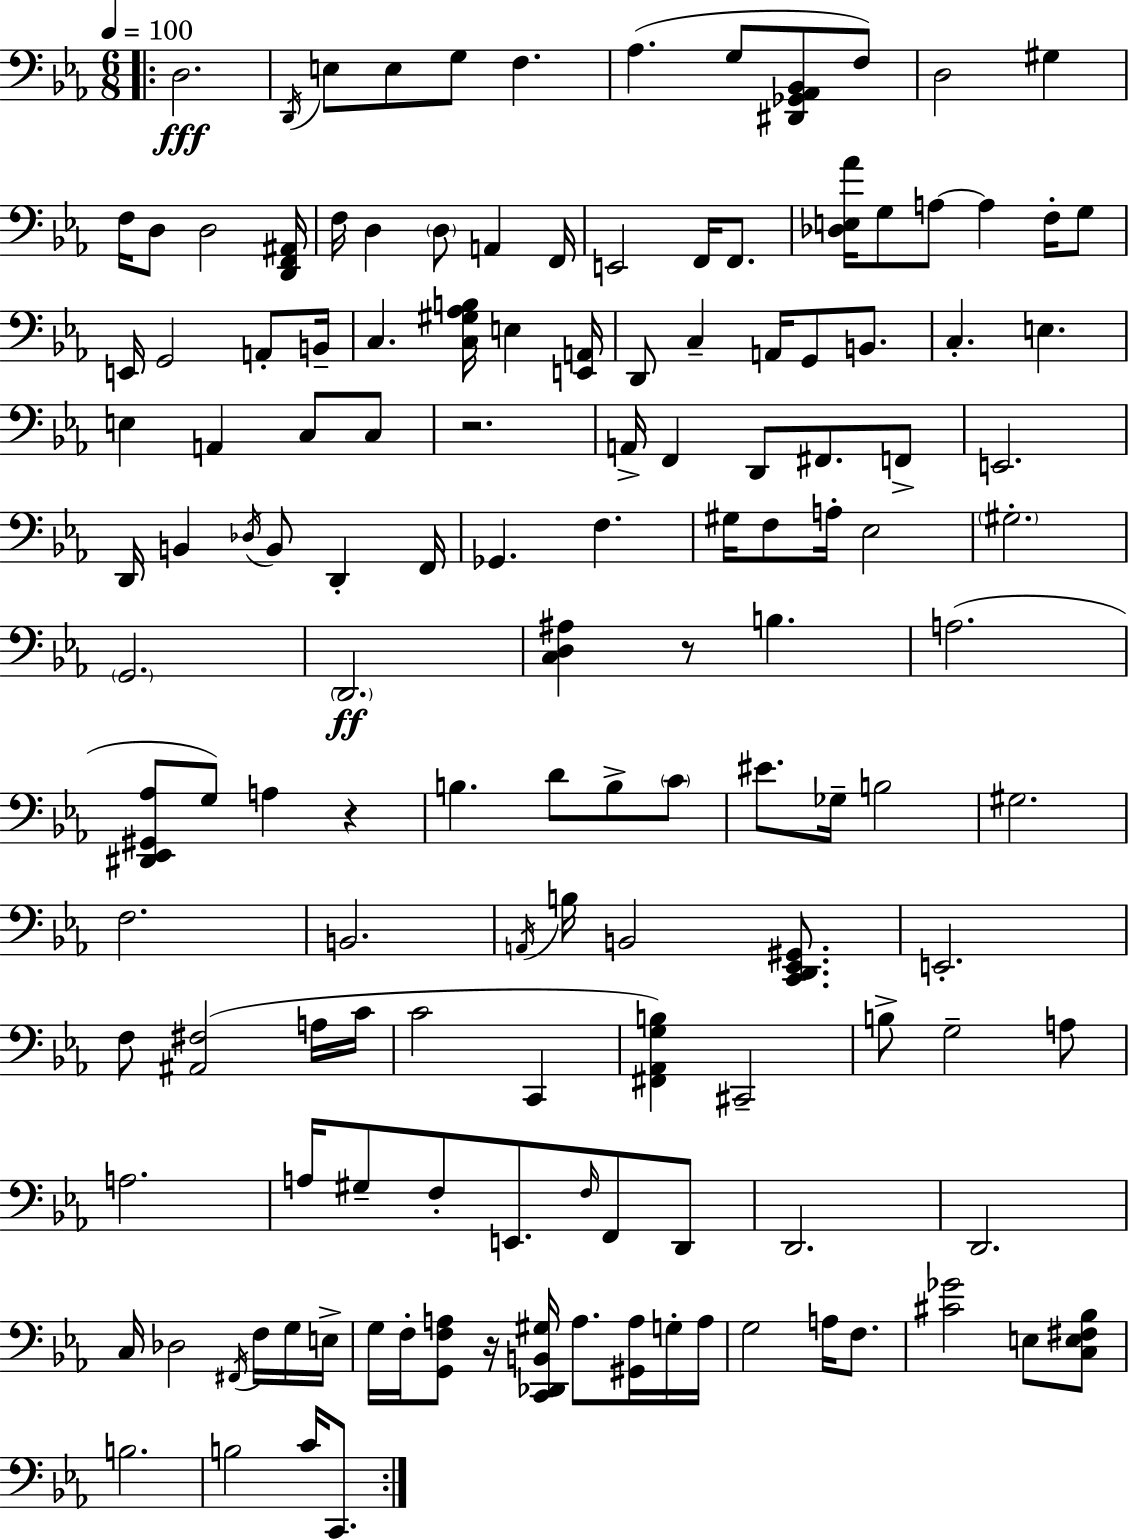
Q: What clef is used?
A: bass